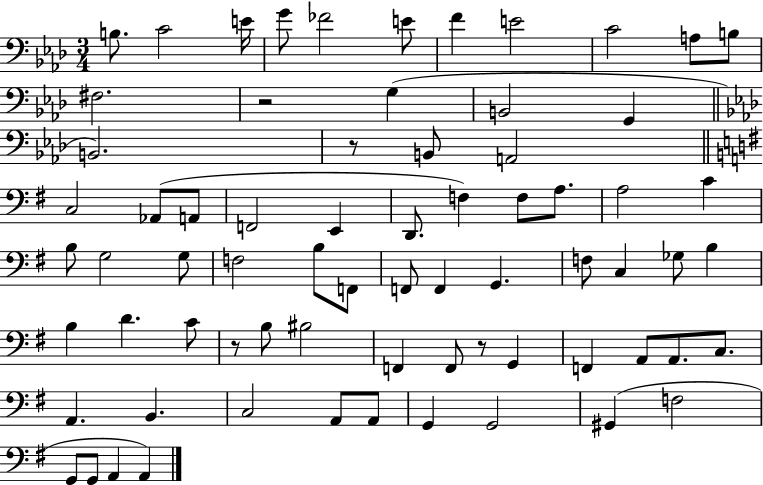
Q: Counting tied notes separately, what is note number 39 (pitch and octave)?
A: F3